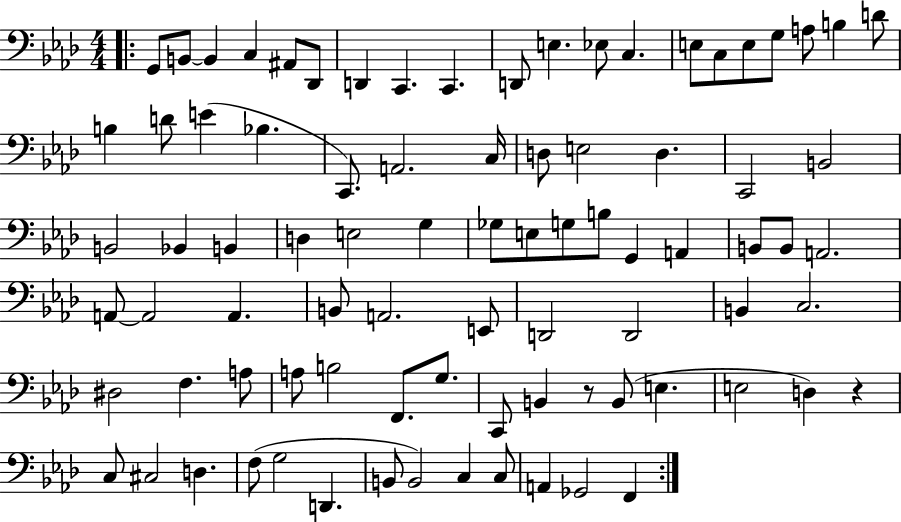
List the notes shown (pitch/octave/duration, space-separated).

G2/e B2/e B2/q C3/q A#2/e Db2/e D2/q C2/q. C2/q. D2/e E3/q. Eb3/e C3/q. E3/e C3/e E3/e G3/e A3/e B3/q D4/e B3/q D4/e E4/q Bb3/q. C2/e. A2/h. C3/s D3/e E3/h D3/q. C2/h B2/h B2/h Bb2/q B2/q D3/q E3/h G3/q Gb3/e E3/e G3/e B3/e G2/q A2/q B2/e B2/e A2/h. A2/e A2/h A2/q. B2/e A2/h. E2/e D2/h D2/h B2/q C3/h. D#3/h F3/q. A3/e A3/e B3/h F2/e. G3/e. C2/e B2/q R/e B2/e E3/q. E3/h D3/q R/q C3/e C#3/h D3/q. F3/e G3/h D2/q. B2/e B2/h C3/q C3/e A2/q Gb2/h F2/q